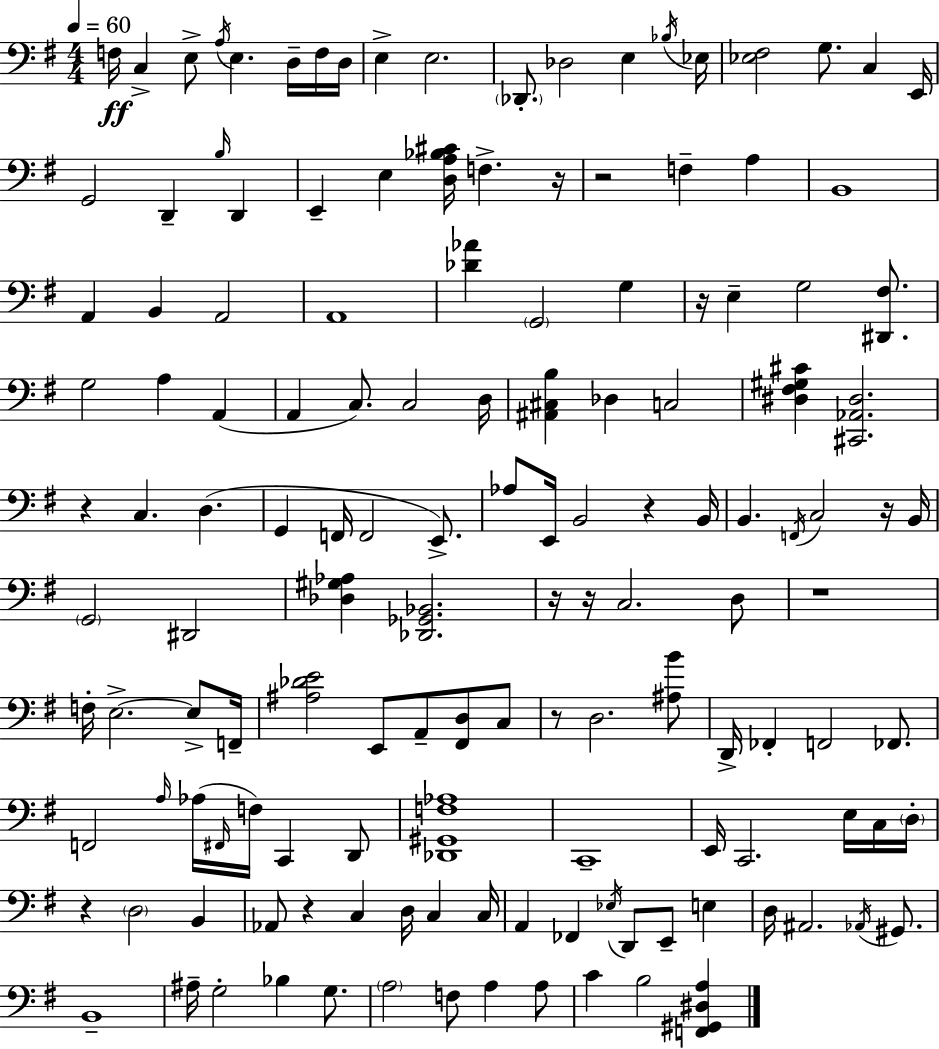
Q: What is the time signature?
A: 4/4